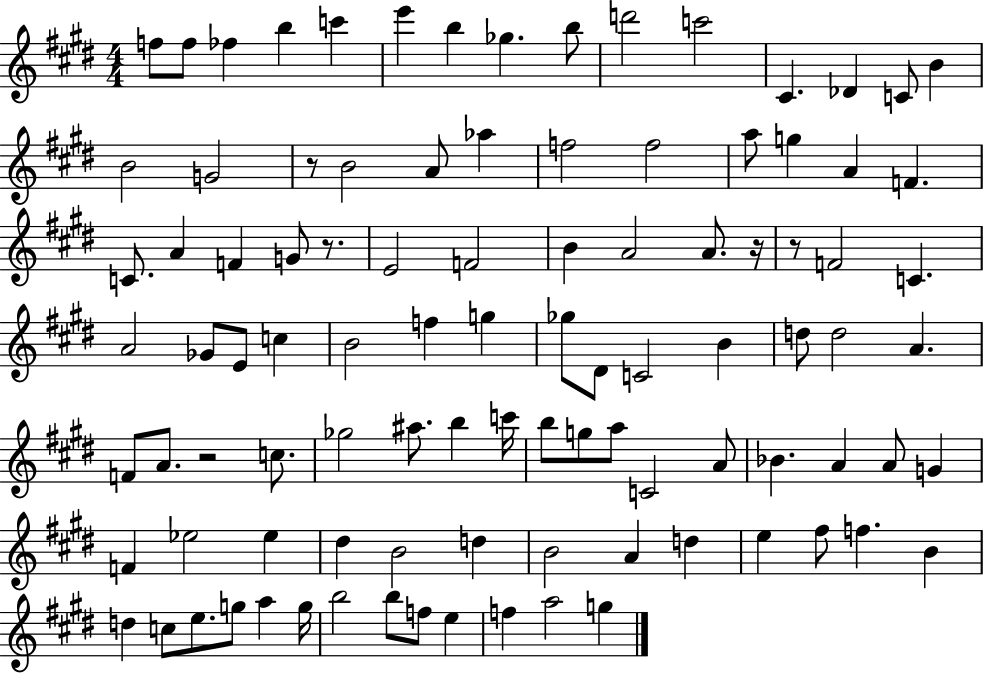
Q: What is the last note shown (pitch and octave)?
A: G5